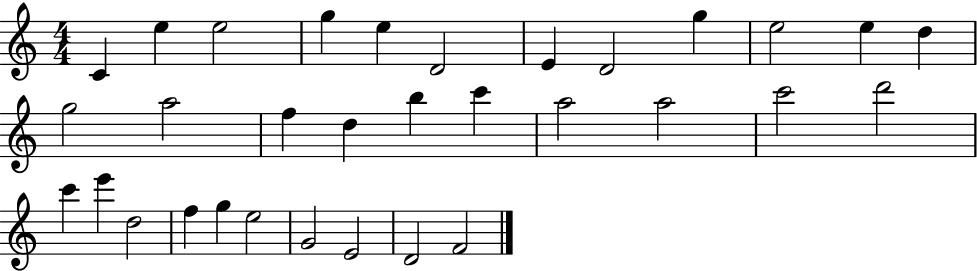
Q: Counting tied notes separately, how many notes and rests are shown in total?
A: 32